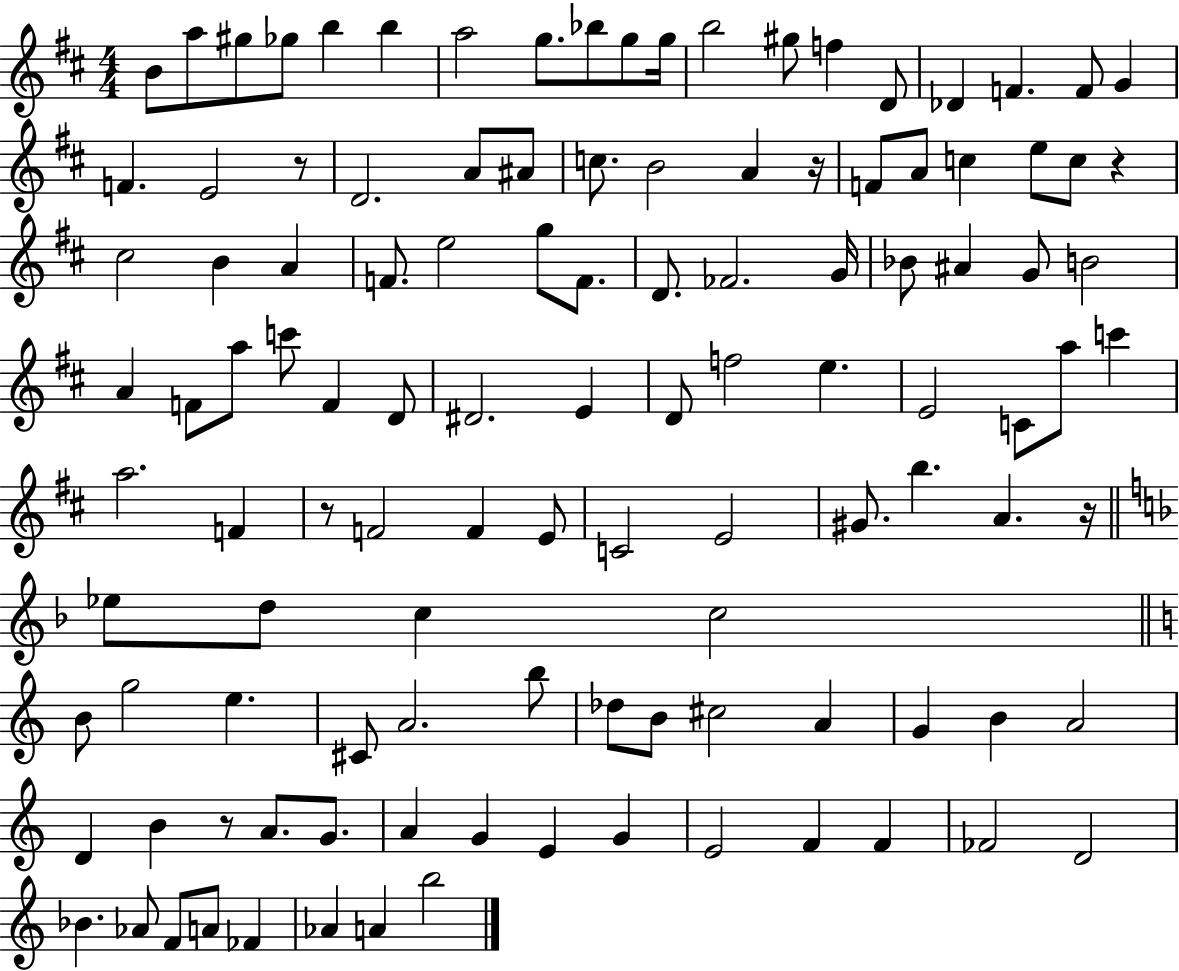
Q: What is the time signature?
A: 4/4